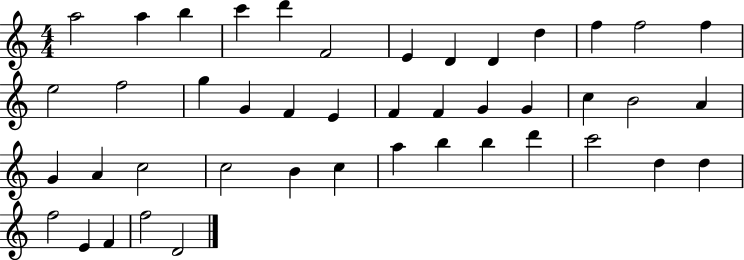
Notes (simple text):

A5/h A5/q B5/q C6/q D6/q F4/h E4/q D4/q D4/q D5/q F5/q F5/h F5/q E5/h F5/h G5/q G4/q F4/q E4/q F4/q F4/q G4/q G4/q C5/q B4/h A4/q G4/q A4/q C5/h C5/h B4/q C5/q A5/q B5/q B5/q D6/q C6/h D5/q D5/q F5/h E4/q F4/q F5/h D4/h